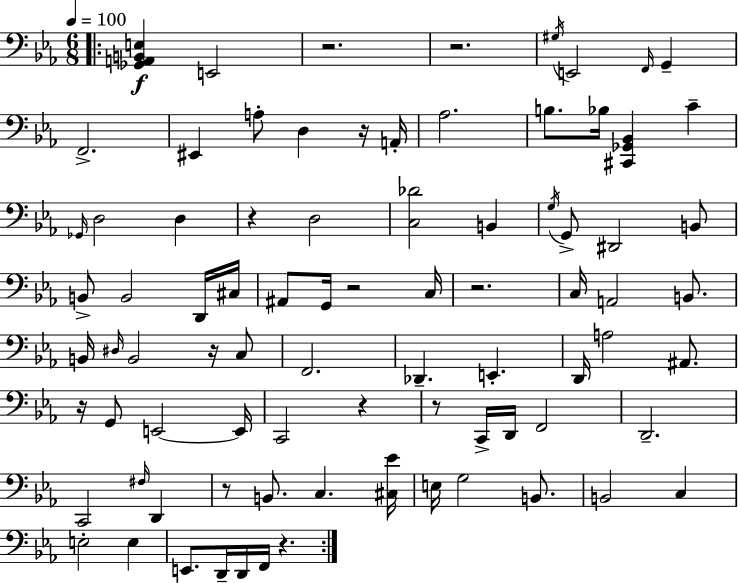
[Gb2,A2,B2,E3]/q E2/h R/h. R/h. {G#3/s} E2/h {F2/s} G2/q F2/h. E#2/q A3/e D3/q R/s A2/s Ab3/h. B3/e. Bb3/s [C#2,Gb2,Bb2]/q C4/q {Gb2/s} D3/h D3/q R/q D3/h [C3,Db4]/h B2/q {G3/s} G2/e D#2/h B2/e B2/e B2/h D2/s C#3/s A#2/e G2/s R/h C3/s R/h. C3/s A2/h B2/e. B2/s {D#3/s} B2/h R/s C3/e F2/h. Db2/q. E2/q. D2/s A3/h A#2/e. R/s G2/e E2/h E2/s C2/h R/q R/e C2/s D2/s F2/h D2/h. C2/h {F#3/s} D2/q R/e B2/e. C3/q. [C#3,Eb4]/s E3/s G3/h B2/e. B2/h C3/q E3/h E3/q E2/e. D2/s D2/s F2/s R/q.